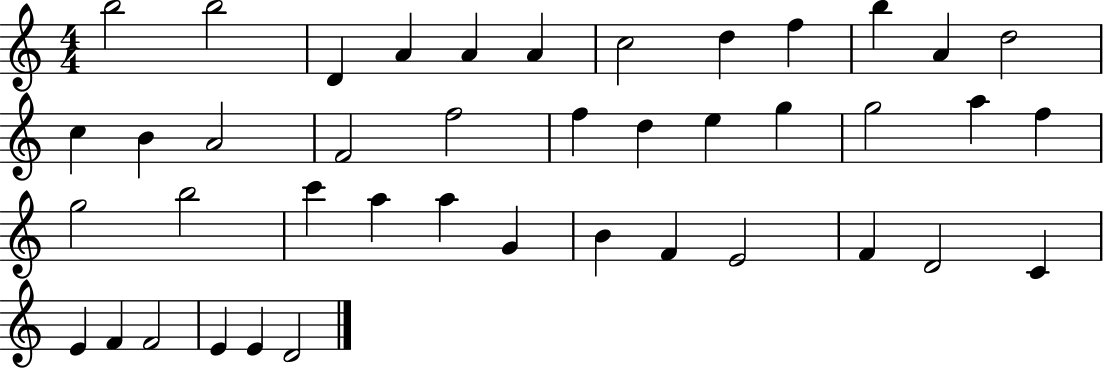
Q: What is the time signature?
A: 4/4